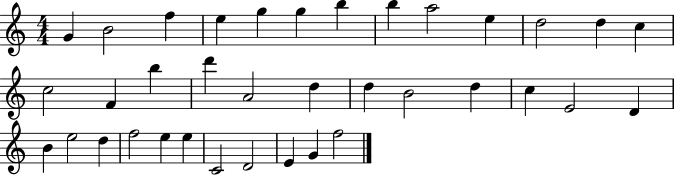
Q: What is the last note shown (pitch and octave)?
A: F5